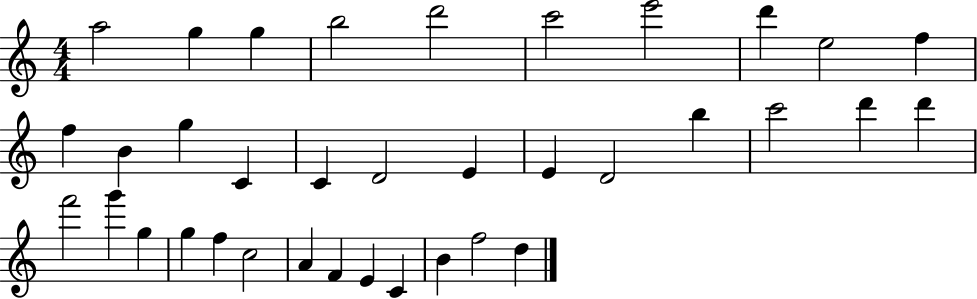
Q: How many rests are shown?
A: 0